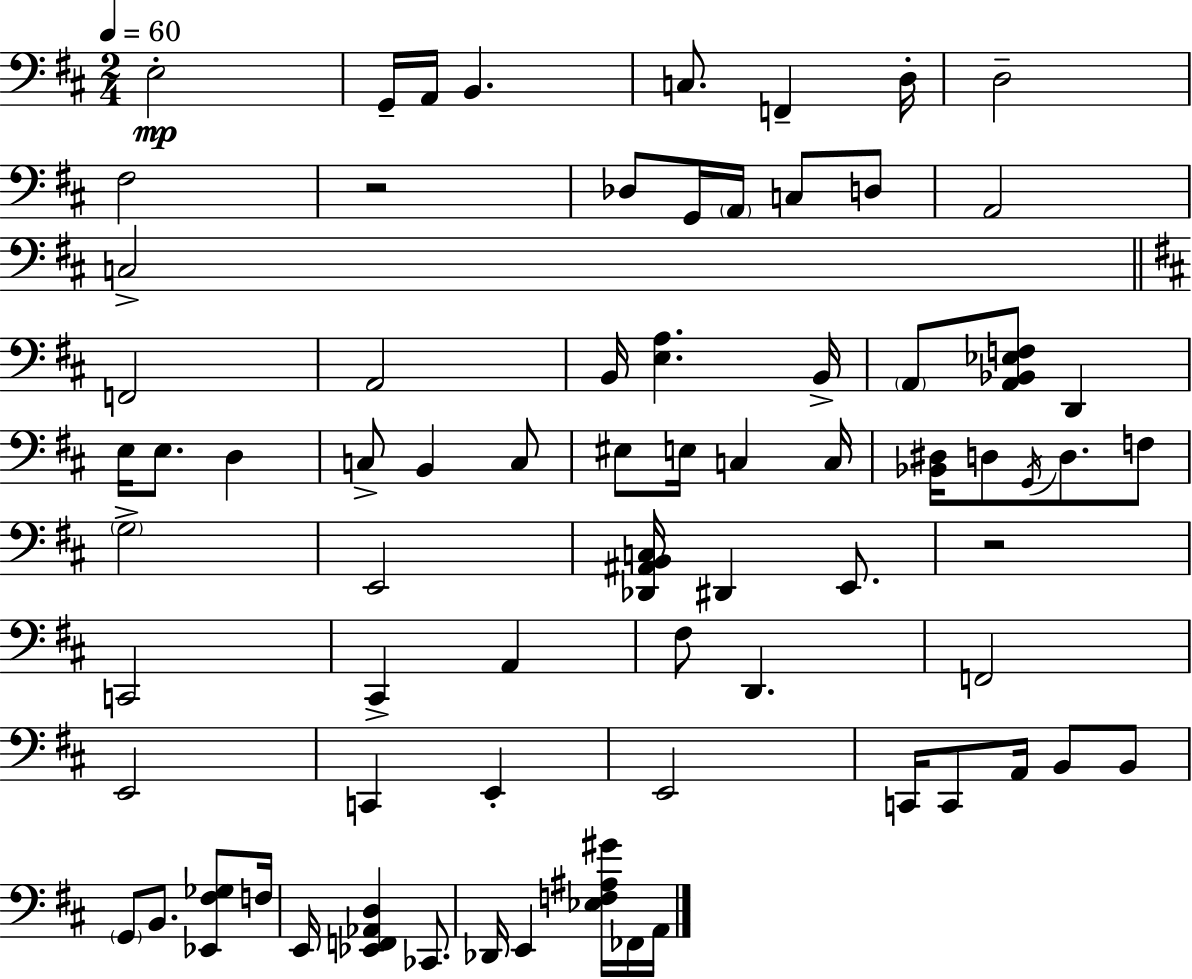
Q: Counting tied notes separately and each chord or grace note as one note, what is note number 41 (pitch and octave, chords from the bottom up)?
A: E2